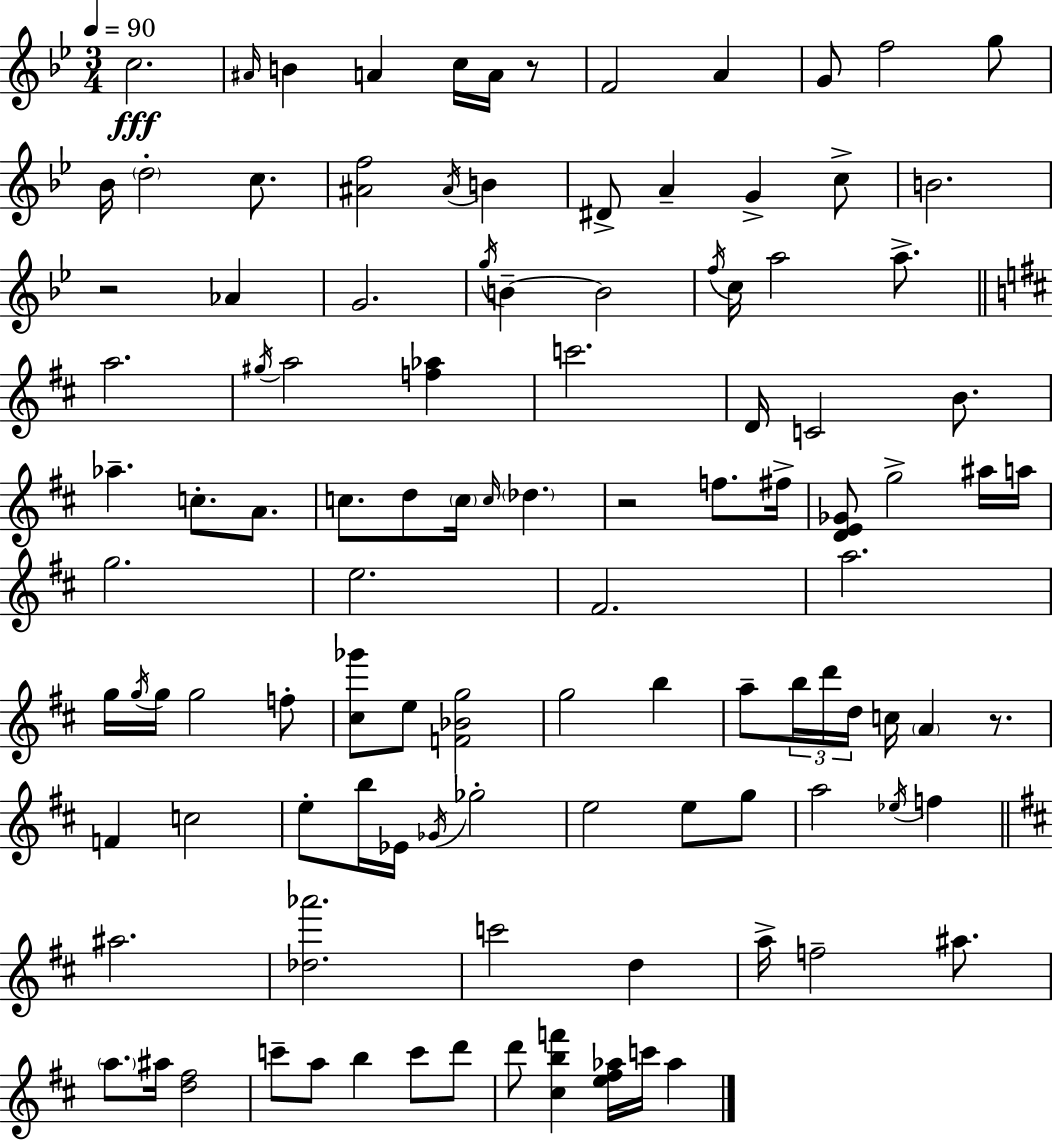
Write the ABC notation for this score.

X:1
T:
M:3/4
L:1/8
Q:1/4=90
K:Bb
!fff!c6 | {^A/2} =B2 =A2 c/2 =A/2 z | F4 A2 | G f4 g |
B/2 .d4 c3/2 | [^Af]4 {/^A/2} =B2 | !accent!^D !tenuto!A2 !accent!G2 !accent!c | =B6 |
z4 _A2 | G6 | {/g/2} !tenuto!=B2- =B4 | {/f/2} c/2 a4 !accent!a3/2 ||
K:D
a6 | {/^g/2} a4 [=f_a]2 | =c'6 | D/2 =C4 B3/2 |
!tenuto!_a3 .=c3/2 =A3/2 | =c3/2 d =c/2 {=c/2} _d3 | z4 =f3/2 !accent!^f/2 | [DE_G] !accent!=g4 ^a/2 =a/2 |
g6 | e6 | F6 | a6 |
g/2 {/g/2} g/2 g4 .=f | [c_g'] e [=F_B=g]4 | g4 b2 | !tenuto!a (3b/2 d'/2 d/2 =c/2 A2 z3/2 |
=F2 =c4 | .e b/2 _E/2 {/_G/2} ._g4 | e4 e g | a4 {/_e/2} =f2 ||
K:Bm
^a6 | [_d_a']6 | =c'4 d2 | !accent!a/2 !tenuto!=f4 ^a3/2 |
a3/2 ^a/2 [df]4 | !tenuto!=c' a b2 =c' d' | d' [cb=f']2 [e^f_a]/2 =c'/2 _a2 |]